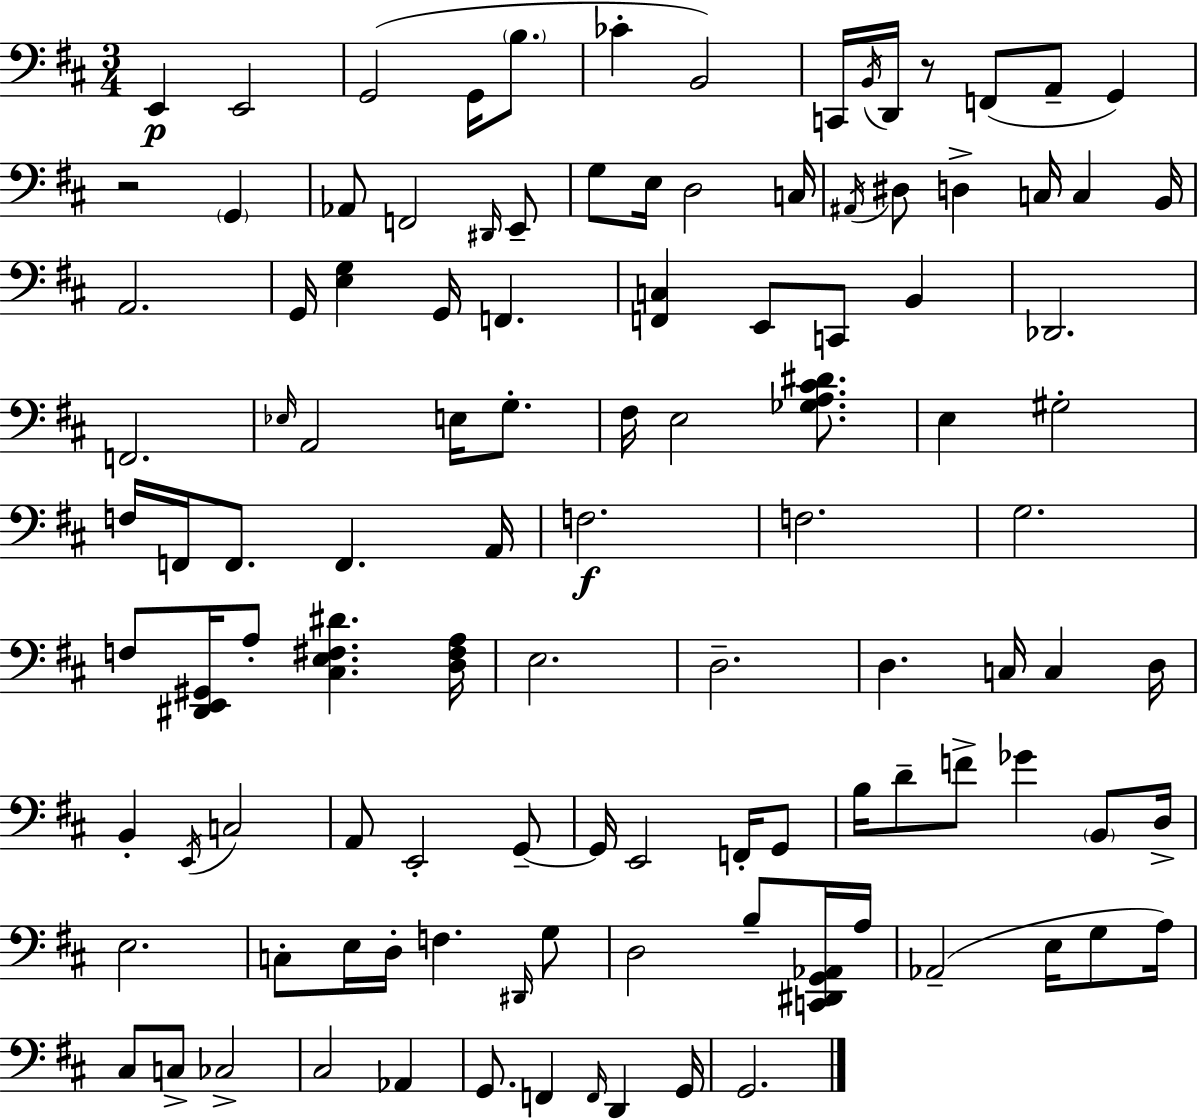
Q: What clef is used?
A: bass